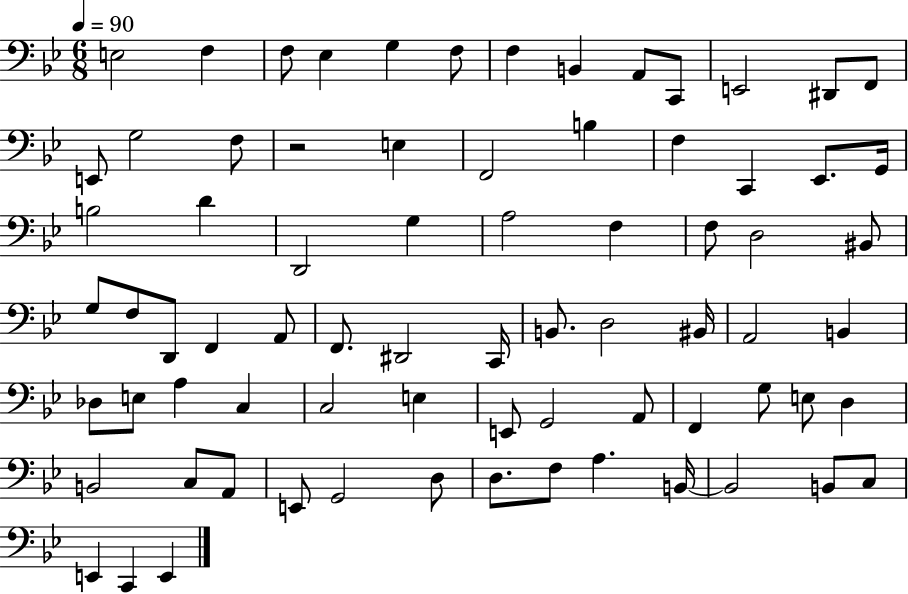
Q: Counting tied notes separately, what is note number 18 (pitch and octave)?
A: F2